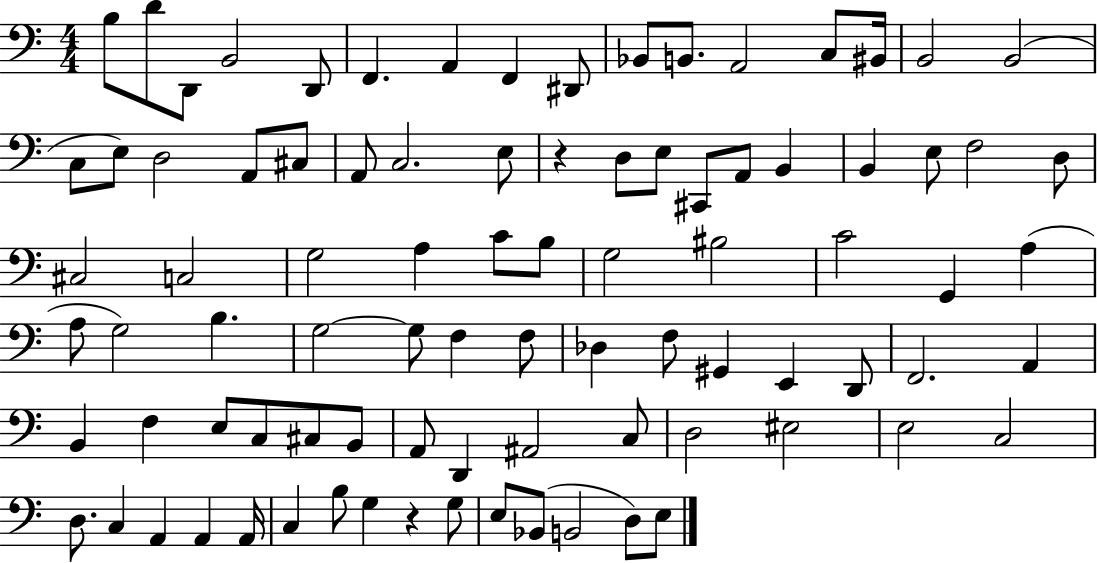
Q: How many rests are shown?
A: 2